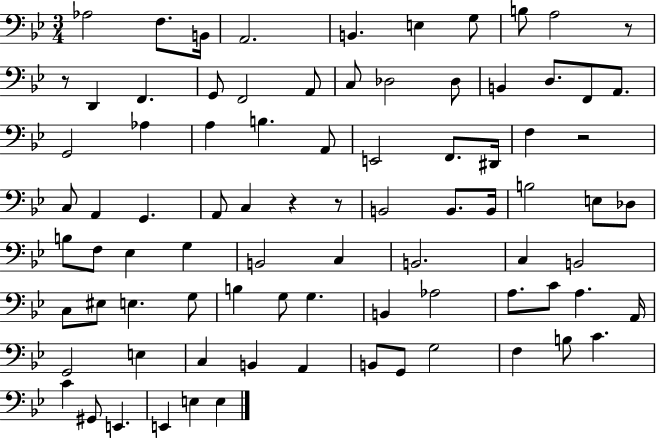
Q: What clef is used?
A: bass